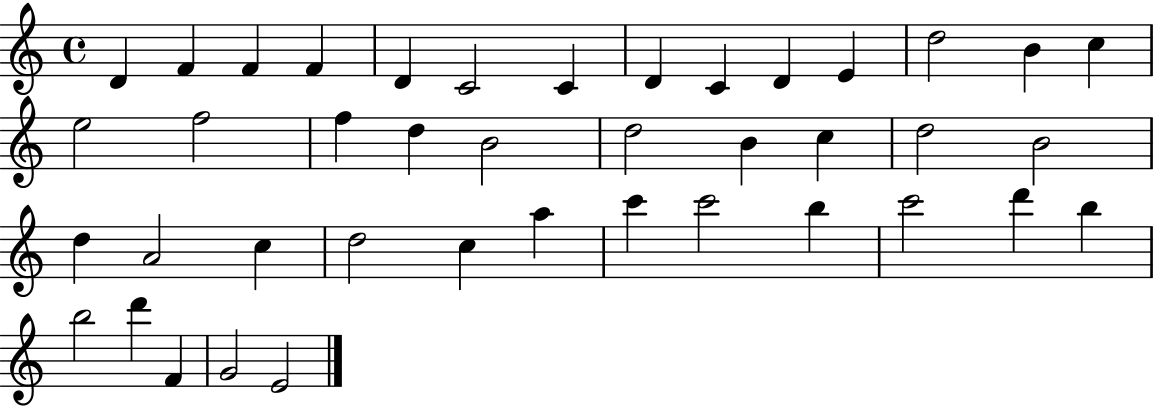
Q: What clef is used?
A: treble